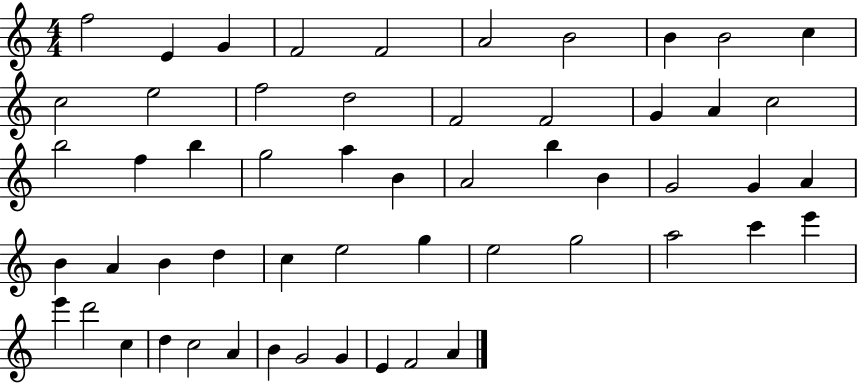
F5/h E4/q G4/q F4/h F4/h A4/h B4/h B4/q B4/h C5/q C5/h E5/h F5/h D5/h F4/h F4/h G4/q A4/q C5/h B5/h F5/q B5/q G5/h A5/q B4/q A4/h B5/q B4/q G4/h G4/q A4/q B4/q A4/q B4/q D5/q C5/q E5/h G5/q E5/h G5/h A5/h C6/q E6/q E6/q D6/h C5/q D5/q C5/h A4/q B4/q G4/h G4/q E4/q F4/h A4/q